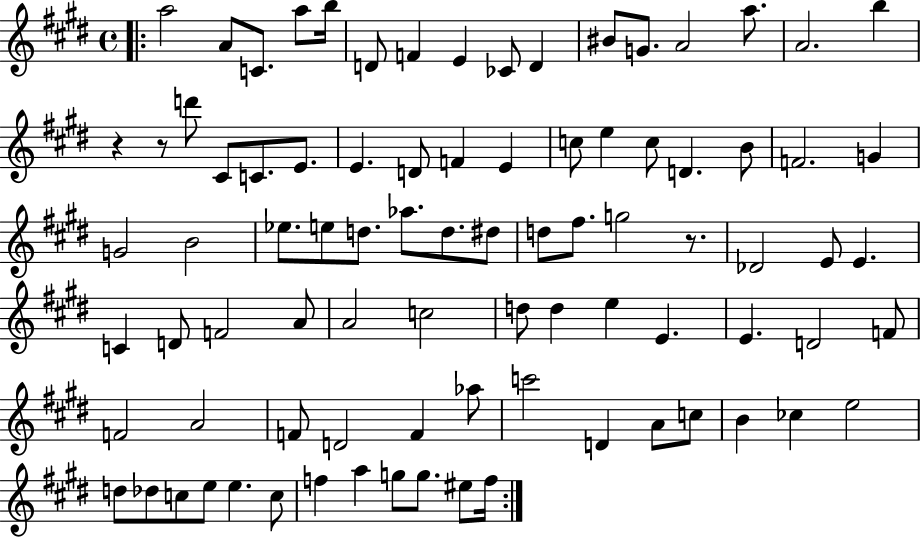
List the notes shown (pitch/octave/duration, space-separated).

A5/h A4/e C4/e. A5/e B5/s D4/e F4/q E4/q Cb4/e D4/q B#4/e G4/e. A4/h A5/e. A4/h. B5/q R/q R/e D6/e C#4/e C4/e. E4/e. E4/q. D4/e F4/q E4/q C5/e E5/q C5/e D4/q. B4/e F4/h. G4/q G4/h B4/h Eb5/e. E5/e D5/e. Ab5/e. D5/e. D#5/e D5/e F#5/e. G5/h R/e. Db4/h E4/e E4/q. C4/q D4/e F4/h A4/e A4/h C5/h D5/e D5/q E5/q E4/q. E4/q. D4/h F4/e F4/h A4/h F4/e D4/h F4/q Ab5/e C6/h D4/q A4/e C5/e B4/q Cb5/q E5/h D5/e Db5/e C5/e E5/e E5/q. C5/e F5/q A5/q G5/e G5/e. E#5/e F5/s